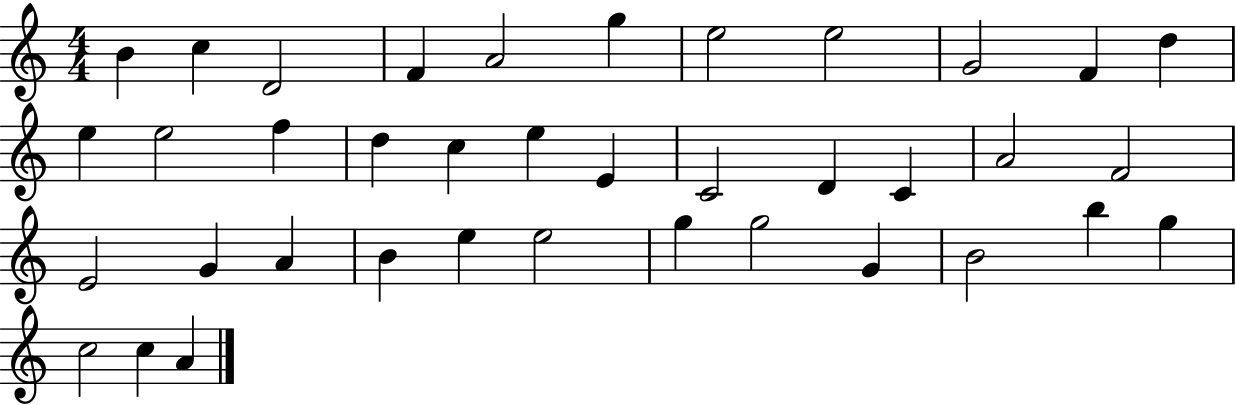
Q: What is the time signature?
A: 4/4